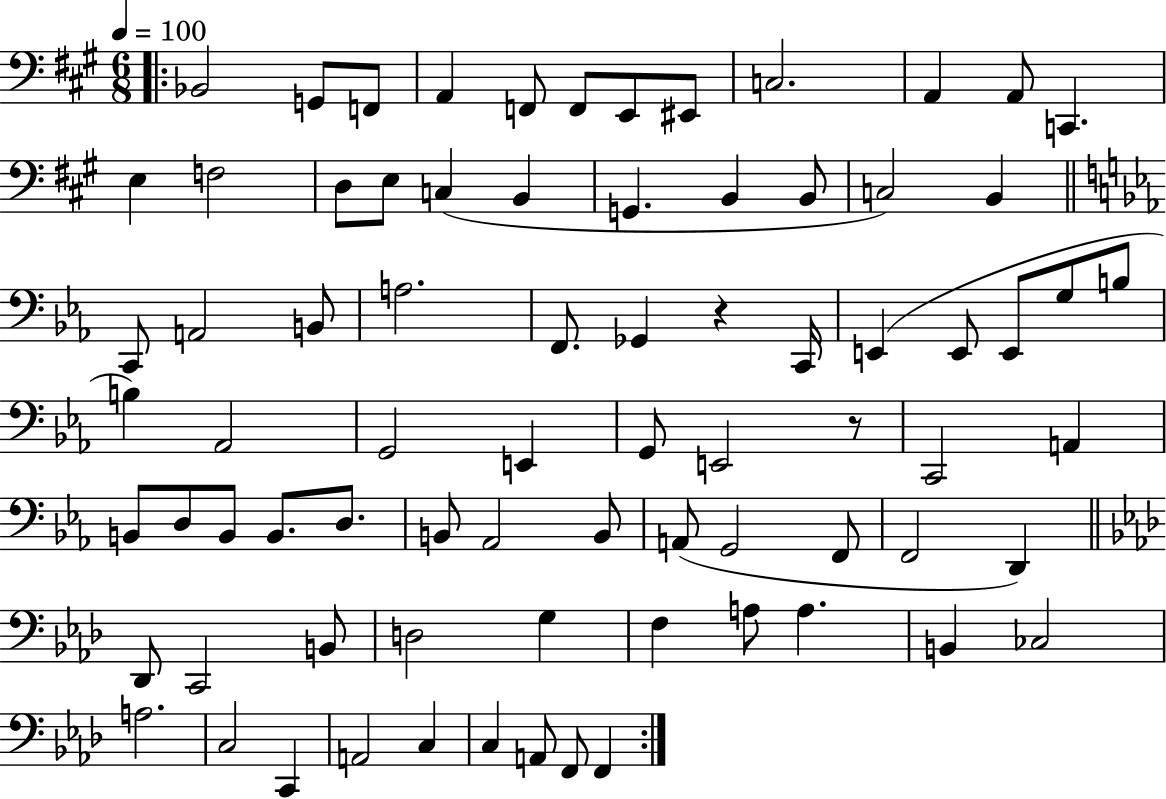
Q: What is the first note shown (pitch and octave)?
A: Bb2